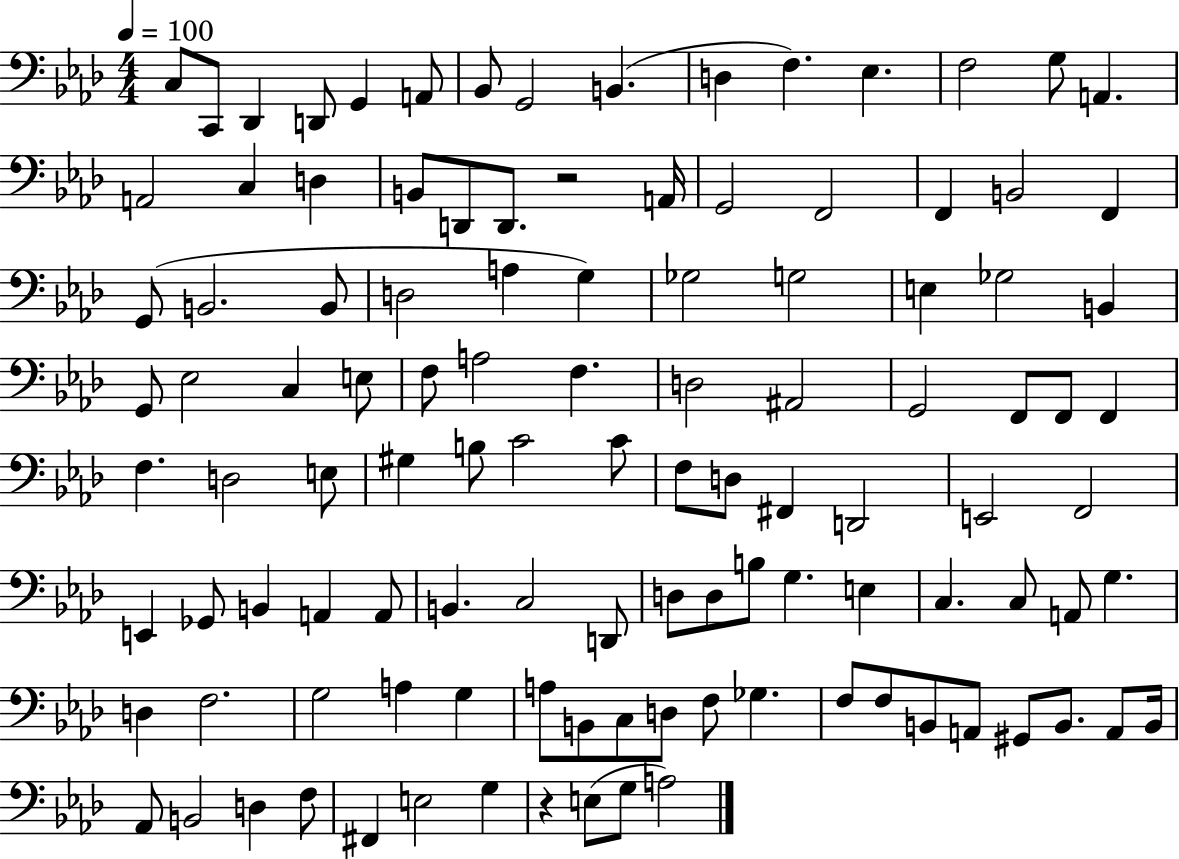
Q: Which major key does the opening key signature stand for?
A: Ab major